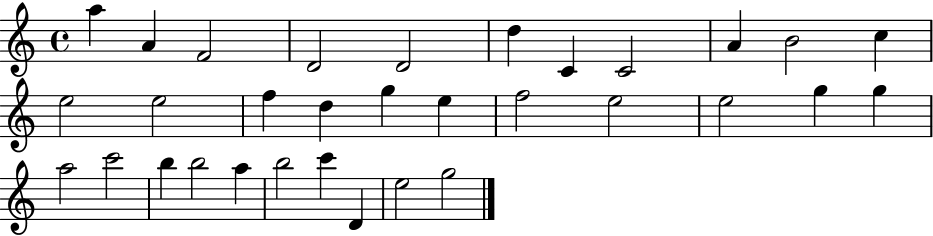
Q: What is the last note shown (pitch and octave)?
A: G5